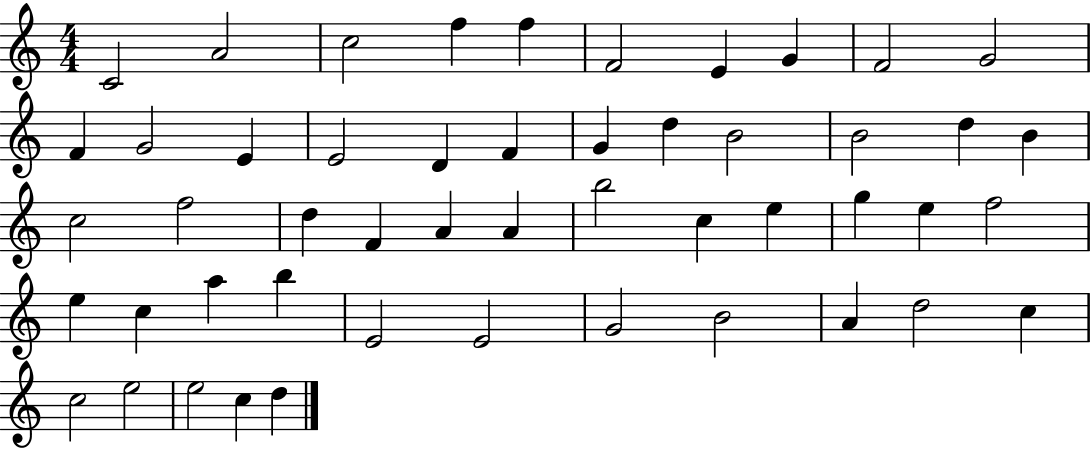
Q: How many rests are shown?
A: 0